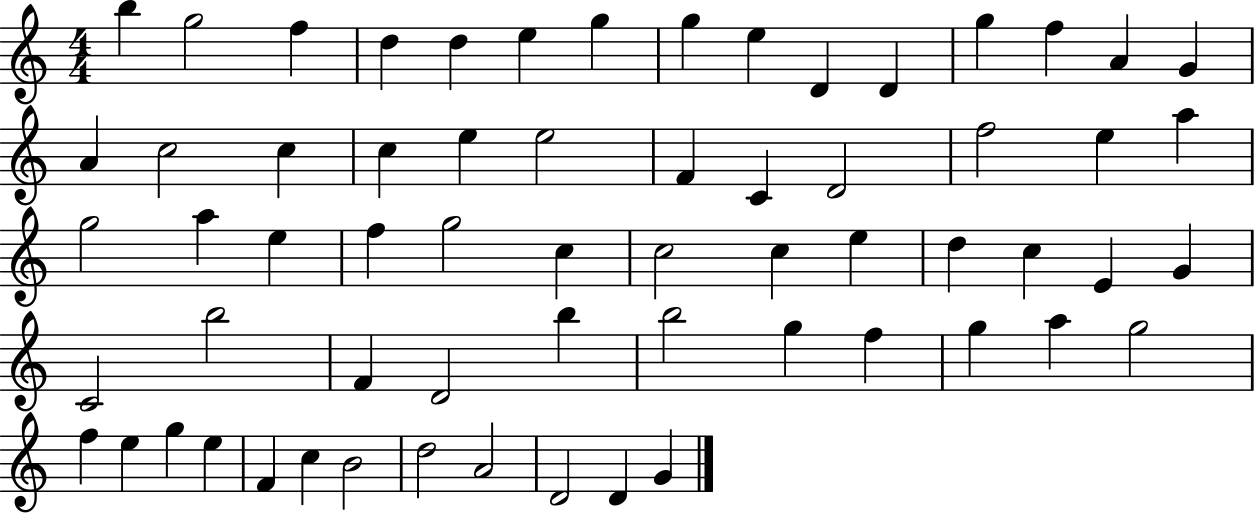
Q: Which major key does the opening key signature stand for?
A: C major